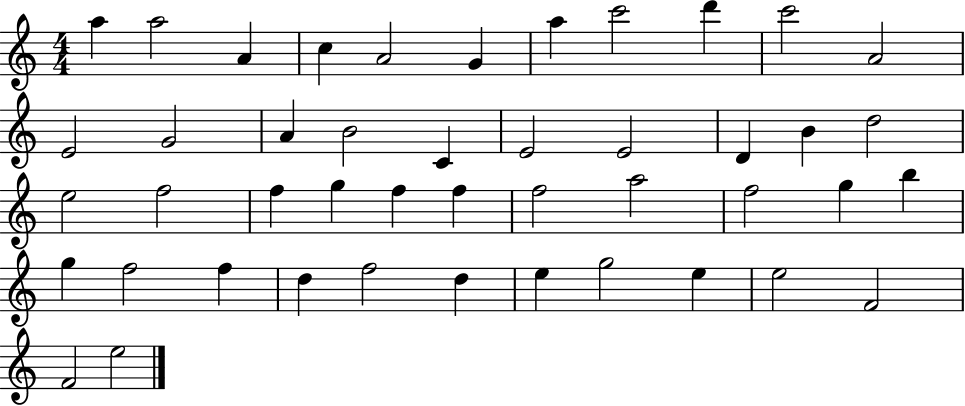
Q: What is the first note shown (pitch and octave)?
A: A5